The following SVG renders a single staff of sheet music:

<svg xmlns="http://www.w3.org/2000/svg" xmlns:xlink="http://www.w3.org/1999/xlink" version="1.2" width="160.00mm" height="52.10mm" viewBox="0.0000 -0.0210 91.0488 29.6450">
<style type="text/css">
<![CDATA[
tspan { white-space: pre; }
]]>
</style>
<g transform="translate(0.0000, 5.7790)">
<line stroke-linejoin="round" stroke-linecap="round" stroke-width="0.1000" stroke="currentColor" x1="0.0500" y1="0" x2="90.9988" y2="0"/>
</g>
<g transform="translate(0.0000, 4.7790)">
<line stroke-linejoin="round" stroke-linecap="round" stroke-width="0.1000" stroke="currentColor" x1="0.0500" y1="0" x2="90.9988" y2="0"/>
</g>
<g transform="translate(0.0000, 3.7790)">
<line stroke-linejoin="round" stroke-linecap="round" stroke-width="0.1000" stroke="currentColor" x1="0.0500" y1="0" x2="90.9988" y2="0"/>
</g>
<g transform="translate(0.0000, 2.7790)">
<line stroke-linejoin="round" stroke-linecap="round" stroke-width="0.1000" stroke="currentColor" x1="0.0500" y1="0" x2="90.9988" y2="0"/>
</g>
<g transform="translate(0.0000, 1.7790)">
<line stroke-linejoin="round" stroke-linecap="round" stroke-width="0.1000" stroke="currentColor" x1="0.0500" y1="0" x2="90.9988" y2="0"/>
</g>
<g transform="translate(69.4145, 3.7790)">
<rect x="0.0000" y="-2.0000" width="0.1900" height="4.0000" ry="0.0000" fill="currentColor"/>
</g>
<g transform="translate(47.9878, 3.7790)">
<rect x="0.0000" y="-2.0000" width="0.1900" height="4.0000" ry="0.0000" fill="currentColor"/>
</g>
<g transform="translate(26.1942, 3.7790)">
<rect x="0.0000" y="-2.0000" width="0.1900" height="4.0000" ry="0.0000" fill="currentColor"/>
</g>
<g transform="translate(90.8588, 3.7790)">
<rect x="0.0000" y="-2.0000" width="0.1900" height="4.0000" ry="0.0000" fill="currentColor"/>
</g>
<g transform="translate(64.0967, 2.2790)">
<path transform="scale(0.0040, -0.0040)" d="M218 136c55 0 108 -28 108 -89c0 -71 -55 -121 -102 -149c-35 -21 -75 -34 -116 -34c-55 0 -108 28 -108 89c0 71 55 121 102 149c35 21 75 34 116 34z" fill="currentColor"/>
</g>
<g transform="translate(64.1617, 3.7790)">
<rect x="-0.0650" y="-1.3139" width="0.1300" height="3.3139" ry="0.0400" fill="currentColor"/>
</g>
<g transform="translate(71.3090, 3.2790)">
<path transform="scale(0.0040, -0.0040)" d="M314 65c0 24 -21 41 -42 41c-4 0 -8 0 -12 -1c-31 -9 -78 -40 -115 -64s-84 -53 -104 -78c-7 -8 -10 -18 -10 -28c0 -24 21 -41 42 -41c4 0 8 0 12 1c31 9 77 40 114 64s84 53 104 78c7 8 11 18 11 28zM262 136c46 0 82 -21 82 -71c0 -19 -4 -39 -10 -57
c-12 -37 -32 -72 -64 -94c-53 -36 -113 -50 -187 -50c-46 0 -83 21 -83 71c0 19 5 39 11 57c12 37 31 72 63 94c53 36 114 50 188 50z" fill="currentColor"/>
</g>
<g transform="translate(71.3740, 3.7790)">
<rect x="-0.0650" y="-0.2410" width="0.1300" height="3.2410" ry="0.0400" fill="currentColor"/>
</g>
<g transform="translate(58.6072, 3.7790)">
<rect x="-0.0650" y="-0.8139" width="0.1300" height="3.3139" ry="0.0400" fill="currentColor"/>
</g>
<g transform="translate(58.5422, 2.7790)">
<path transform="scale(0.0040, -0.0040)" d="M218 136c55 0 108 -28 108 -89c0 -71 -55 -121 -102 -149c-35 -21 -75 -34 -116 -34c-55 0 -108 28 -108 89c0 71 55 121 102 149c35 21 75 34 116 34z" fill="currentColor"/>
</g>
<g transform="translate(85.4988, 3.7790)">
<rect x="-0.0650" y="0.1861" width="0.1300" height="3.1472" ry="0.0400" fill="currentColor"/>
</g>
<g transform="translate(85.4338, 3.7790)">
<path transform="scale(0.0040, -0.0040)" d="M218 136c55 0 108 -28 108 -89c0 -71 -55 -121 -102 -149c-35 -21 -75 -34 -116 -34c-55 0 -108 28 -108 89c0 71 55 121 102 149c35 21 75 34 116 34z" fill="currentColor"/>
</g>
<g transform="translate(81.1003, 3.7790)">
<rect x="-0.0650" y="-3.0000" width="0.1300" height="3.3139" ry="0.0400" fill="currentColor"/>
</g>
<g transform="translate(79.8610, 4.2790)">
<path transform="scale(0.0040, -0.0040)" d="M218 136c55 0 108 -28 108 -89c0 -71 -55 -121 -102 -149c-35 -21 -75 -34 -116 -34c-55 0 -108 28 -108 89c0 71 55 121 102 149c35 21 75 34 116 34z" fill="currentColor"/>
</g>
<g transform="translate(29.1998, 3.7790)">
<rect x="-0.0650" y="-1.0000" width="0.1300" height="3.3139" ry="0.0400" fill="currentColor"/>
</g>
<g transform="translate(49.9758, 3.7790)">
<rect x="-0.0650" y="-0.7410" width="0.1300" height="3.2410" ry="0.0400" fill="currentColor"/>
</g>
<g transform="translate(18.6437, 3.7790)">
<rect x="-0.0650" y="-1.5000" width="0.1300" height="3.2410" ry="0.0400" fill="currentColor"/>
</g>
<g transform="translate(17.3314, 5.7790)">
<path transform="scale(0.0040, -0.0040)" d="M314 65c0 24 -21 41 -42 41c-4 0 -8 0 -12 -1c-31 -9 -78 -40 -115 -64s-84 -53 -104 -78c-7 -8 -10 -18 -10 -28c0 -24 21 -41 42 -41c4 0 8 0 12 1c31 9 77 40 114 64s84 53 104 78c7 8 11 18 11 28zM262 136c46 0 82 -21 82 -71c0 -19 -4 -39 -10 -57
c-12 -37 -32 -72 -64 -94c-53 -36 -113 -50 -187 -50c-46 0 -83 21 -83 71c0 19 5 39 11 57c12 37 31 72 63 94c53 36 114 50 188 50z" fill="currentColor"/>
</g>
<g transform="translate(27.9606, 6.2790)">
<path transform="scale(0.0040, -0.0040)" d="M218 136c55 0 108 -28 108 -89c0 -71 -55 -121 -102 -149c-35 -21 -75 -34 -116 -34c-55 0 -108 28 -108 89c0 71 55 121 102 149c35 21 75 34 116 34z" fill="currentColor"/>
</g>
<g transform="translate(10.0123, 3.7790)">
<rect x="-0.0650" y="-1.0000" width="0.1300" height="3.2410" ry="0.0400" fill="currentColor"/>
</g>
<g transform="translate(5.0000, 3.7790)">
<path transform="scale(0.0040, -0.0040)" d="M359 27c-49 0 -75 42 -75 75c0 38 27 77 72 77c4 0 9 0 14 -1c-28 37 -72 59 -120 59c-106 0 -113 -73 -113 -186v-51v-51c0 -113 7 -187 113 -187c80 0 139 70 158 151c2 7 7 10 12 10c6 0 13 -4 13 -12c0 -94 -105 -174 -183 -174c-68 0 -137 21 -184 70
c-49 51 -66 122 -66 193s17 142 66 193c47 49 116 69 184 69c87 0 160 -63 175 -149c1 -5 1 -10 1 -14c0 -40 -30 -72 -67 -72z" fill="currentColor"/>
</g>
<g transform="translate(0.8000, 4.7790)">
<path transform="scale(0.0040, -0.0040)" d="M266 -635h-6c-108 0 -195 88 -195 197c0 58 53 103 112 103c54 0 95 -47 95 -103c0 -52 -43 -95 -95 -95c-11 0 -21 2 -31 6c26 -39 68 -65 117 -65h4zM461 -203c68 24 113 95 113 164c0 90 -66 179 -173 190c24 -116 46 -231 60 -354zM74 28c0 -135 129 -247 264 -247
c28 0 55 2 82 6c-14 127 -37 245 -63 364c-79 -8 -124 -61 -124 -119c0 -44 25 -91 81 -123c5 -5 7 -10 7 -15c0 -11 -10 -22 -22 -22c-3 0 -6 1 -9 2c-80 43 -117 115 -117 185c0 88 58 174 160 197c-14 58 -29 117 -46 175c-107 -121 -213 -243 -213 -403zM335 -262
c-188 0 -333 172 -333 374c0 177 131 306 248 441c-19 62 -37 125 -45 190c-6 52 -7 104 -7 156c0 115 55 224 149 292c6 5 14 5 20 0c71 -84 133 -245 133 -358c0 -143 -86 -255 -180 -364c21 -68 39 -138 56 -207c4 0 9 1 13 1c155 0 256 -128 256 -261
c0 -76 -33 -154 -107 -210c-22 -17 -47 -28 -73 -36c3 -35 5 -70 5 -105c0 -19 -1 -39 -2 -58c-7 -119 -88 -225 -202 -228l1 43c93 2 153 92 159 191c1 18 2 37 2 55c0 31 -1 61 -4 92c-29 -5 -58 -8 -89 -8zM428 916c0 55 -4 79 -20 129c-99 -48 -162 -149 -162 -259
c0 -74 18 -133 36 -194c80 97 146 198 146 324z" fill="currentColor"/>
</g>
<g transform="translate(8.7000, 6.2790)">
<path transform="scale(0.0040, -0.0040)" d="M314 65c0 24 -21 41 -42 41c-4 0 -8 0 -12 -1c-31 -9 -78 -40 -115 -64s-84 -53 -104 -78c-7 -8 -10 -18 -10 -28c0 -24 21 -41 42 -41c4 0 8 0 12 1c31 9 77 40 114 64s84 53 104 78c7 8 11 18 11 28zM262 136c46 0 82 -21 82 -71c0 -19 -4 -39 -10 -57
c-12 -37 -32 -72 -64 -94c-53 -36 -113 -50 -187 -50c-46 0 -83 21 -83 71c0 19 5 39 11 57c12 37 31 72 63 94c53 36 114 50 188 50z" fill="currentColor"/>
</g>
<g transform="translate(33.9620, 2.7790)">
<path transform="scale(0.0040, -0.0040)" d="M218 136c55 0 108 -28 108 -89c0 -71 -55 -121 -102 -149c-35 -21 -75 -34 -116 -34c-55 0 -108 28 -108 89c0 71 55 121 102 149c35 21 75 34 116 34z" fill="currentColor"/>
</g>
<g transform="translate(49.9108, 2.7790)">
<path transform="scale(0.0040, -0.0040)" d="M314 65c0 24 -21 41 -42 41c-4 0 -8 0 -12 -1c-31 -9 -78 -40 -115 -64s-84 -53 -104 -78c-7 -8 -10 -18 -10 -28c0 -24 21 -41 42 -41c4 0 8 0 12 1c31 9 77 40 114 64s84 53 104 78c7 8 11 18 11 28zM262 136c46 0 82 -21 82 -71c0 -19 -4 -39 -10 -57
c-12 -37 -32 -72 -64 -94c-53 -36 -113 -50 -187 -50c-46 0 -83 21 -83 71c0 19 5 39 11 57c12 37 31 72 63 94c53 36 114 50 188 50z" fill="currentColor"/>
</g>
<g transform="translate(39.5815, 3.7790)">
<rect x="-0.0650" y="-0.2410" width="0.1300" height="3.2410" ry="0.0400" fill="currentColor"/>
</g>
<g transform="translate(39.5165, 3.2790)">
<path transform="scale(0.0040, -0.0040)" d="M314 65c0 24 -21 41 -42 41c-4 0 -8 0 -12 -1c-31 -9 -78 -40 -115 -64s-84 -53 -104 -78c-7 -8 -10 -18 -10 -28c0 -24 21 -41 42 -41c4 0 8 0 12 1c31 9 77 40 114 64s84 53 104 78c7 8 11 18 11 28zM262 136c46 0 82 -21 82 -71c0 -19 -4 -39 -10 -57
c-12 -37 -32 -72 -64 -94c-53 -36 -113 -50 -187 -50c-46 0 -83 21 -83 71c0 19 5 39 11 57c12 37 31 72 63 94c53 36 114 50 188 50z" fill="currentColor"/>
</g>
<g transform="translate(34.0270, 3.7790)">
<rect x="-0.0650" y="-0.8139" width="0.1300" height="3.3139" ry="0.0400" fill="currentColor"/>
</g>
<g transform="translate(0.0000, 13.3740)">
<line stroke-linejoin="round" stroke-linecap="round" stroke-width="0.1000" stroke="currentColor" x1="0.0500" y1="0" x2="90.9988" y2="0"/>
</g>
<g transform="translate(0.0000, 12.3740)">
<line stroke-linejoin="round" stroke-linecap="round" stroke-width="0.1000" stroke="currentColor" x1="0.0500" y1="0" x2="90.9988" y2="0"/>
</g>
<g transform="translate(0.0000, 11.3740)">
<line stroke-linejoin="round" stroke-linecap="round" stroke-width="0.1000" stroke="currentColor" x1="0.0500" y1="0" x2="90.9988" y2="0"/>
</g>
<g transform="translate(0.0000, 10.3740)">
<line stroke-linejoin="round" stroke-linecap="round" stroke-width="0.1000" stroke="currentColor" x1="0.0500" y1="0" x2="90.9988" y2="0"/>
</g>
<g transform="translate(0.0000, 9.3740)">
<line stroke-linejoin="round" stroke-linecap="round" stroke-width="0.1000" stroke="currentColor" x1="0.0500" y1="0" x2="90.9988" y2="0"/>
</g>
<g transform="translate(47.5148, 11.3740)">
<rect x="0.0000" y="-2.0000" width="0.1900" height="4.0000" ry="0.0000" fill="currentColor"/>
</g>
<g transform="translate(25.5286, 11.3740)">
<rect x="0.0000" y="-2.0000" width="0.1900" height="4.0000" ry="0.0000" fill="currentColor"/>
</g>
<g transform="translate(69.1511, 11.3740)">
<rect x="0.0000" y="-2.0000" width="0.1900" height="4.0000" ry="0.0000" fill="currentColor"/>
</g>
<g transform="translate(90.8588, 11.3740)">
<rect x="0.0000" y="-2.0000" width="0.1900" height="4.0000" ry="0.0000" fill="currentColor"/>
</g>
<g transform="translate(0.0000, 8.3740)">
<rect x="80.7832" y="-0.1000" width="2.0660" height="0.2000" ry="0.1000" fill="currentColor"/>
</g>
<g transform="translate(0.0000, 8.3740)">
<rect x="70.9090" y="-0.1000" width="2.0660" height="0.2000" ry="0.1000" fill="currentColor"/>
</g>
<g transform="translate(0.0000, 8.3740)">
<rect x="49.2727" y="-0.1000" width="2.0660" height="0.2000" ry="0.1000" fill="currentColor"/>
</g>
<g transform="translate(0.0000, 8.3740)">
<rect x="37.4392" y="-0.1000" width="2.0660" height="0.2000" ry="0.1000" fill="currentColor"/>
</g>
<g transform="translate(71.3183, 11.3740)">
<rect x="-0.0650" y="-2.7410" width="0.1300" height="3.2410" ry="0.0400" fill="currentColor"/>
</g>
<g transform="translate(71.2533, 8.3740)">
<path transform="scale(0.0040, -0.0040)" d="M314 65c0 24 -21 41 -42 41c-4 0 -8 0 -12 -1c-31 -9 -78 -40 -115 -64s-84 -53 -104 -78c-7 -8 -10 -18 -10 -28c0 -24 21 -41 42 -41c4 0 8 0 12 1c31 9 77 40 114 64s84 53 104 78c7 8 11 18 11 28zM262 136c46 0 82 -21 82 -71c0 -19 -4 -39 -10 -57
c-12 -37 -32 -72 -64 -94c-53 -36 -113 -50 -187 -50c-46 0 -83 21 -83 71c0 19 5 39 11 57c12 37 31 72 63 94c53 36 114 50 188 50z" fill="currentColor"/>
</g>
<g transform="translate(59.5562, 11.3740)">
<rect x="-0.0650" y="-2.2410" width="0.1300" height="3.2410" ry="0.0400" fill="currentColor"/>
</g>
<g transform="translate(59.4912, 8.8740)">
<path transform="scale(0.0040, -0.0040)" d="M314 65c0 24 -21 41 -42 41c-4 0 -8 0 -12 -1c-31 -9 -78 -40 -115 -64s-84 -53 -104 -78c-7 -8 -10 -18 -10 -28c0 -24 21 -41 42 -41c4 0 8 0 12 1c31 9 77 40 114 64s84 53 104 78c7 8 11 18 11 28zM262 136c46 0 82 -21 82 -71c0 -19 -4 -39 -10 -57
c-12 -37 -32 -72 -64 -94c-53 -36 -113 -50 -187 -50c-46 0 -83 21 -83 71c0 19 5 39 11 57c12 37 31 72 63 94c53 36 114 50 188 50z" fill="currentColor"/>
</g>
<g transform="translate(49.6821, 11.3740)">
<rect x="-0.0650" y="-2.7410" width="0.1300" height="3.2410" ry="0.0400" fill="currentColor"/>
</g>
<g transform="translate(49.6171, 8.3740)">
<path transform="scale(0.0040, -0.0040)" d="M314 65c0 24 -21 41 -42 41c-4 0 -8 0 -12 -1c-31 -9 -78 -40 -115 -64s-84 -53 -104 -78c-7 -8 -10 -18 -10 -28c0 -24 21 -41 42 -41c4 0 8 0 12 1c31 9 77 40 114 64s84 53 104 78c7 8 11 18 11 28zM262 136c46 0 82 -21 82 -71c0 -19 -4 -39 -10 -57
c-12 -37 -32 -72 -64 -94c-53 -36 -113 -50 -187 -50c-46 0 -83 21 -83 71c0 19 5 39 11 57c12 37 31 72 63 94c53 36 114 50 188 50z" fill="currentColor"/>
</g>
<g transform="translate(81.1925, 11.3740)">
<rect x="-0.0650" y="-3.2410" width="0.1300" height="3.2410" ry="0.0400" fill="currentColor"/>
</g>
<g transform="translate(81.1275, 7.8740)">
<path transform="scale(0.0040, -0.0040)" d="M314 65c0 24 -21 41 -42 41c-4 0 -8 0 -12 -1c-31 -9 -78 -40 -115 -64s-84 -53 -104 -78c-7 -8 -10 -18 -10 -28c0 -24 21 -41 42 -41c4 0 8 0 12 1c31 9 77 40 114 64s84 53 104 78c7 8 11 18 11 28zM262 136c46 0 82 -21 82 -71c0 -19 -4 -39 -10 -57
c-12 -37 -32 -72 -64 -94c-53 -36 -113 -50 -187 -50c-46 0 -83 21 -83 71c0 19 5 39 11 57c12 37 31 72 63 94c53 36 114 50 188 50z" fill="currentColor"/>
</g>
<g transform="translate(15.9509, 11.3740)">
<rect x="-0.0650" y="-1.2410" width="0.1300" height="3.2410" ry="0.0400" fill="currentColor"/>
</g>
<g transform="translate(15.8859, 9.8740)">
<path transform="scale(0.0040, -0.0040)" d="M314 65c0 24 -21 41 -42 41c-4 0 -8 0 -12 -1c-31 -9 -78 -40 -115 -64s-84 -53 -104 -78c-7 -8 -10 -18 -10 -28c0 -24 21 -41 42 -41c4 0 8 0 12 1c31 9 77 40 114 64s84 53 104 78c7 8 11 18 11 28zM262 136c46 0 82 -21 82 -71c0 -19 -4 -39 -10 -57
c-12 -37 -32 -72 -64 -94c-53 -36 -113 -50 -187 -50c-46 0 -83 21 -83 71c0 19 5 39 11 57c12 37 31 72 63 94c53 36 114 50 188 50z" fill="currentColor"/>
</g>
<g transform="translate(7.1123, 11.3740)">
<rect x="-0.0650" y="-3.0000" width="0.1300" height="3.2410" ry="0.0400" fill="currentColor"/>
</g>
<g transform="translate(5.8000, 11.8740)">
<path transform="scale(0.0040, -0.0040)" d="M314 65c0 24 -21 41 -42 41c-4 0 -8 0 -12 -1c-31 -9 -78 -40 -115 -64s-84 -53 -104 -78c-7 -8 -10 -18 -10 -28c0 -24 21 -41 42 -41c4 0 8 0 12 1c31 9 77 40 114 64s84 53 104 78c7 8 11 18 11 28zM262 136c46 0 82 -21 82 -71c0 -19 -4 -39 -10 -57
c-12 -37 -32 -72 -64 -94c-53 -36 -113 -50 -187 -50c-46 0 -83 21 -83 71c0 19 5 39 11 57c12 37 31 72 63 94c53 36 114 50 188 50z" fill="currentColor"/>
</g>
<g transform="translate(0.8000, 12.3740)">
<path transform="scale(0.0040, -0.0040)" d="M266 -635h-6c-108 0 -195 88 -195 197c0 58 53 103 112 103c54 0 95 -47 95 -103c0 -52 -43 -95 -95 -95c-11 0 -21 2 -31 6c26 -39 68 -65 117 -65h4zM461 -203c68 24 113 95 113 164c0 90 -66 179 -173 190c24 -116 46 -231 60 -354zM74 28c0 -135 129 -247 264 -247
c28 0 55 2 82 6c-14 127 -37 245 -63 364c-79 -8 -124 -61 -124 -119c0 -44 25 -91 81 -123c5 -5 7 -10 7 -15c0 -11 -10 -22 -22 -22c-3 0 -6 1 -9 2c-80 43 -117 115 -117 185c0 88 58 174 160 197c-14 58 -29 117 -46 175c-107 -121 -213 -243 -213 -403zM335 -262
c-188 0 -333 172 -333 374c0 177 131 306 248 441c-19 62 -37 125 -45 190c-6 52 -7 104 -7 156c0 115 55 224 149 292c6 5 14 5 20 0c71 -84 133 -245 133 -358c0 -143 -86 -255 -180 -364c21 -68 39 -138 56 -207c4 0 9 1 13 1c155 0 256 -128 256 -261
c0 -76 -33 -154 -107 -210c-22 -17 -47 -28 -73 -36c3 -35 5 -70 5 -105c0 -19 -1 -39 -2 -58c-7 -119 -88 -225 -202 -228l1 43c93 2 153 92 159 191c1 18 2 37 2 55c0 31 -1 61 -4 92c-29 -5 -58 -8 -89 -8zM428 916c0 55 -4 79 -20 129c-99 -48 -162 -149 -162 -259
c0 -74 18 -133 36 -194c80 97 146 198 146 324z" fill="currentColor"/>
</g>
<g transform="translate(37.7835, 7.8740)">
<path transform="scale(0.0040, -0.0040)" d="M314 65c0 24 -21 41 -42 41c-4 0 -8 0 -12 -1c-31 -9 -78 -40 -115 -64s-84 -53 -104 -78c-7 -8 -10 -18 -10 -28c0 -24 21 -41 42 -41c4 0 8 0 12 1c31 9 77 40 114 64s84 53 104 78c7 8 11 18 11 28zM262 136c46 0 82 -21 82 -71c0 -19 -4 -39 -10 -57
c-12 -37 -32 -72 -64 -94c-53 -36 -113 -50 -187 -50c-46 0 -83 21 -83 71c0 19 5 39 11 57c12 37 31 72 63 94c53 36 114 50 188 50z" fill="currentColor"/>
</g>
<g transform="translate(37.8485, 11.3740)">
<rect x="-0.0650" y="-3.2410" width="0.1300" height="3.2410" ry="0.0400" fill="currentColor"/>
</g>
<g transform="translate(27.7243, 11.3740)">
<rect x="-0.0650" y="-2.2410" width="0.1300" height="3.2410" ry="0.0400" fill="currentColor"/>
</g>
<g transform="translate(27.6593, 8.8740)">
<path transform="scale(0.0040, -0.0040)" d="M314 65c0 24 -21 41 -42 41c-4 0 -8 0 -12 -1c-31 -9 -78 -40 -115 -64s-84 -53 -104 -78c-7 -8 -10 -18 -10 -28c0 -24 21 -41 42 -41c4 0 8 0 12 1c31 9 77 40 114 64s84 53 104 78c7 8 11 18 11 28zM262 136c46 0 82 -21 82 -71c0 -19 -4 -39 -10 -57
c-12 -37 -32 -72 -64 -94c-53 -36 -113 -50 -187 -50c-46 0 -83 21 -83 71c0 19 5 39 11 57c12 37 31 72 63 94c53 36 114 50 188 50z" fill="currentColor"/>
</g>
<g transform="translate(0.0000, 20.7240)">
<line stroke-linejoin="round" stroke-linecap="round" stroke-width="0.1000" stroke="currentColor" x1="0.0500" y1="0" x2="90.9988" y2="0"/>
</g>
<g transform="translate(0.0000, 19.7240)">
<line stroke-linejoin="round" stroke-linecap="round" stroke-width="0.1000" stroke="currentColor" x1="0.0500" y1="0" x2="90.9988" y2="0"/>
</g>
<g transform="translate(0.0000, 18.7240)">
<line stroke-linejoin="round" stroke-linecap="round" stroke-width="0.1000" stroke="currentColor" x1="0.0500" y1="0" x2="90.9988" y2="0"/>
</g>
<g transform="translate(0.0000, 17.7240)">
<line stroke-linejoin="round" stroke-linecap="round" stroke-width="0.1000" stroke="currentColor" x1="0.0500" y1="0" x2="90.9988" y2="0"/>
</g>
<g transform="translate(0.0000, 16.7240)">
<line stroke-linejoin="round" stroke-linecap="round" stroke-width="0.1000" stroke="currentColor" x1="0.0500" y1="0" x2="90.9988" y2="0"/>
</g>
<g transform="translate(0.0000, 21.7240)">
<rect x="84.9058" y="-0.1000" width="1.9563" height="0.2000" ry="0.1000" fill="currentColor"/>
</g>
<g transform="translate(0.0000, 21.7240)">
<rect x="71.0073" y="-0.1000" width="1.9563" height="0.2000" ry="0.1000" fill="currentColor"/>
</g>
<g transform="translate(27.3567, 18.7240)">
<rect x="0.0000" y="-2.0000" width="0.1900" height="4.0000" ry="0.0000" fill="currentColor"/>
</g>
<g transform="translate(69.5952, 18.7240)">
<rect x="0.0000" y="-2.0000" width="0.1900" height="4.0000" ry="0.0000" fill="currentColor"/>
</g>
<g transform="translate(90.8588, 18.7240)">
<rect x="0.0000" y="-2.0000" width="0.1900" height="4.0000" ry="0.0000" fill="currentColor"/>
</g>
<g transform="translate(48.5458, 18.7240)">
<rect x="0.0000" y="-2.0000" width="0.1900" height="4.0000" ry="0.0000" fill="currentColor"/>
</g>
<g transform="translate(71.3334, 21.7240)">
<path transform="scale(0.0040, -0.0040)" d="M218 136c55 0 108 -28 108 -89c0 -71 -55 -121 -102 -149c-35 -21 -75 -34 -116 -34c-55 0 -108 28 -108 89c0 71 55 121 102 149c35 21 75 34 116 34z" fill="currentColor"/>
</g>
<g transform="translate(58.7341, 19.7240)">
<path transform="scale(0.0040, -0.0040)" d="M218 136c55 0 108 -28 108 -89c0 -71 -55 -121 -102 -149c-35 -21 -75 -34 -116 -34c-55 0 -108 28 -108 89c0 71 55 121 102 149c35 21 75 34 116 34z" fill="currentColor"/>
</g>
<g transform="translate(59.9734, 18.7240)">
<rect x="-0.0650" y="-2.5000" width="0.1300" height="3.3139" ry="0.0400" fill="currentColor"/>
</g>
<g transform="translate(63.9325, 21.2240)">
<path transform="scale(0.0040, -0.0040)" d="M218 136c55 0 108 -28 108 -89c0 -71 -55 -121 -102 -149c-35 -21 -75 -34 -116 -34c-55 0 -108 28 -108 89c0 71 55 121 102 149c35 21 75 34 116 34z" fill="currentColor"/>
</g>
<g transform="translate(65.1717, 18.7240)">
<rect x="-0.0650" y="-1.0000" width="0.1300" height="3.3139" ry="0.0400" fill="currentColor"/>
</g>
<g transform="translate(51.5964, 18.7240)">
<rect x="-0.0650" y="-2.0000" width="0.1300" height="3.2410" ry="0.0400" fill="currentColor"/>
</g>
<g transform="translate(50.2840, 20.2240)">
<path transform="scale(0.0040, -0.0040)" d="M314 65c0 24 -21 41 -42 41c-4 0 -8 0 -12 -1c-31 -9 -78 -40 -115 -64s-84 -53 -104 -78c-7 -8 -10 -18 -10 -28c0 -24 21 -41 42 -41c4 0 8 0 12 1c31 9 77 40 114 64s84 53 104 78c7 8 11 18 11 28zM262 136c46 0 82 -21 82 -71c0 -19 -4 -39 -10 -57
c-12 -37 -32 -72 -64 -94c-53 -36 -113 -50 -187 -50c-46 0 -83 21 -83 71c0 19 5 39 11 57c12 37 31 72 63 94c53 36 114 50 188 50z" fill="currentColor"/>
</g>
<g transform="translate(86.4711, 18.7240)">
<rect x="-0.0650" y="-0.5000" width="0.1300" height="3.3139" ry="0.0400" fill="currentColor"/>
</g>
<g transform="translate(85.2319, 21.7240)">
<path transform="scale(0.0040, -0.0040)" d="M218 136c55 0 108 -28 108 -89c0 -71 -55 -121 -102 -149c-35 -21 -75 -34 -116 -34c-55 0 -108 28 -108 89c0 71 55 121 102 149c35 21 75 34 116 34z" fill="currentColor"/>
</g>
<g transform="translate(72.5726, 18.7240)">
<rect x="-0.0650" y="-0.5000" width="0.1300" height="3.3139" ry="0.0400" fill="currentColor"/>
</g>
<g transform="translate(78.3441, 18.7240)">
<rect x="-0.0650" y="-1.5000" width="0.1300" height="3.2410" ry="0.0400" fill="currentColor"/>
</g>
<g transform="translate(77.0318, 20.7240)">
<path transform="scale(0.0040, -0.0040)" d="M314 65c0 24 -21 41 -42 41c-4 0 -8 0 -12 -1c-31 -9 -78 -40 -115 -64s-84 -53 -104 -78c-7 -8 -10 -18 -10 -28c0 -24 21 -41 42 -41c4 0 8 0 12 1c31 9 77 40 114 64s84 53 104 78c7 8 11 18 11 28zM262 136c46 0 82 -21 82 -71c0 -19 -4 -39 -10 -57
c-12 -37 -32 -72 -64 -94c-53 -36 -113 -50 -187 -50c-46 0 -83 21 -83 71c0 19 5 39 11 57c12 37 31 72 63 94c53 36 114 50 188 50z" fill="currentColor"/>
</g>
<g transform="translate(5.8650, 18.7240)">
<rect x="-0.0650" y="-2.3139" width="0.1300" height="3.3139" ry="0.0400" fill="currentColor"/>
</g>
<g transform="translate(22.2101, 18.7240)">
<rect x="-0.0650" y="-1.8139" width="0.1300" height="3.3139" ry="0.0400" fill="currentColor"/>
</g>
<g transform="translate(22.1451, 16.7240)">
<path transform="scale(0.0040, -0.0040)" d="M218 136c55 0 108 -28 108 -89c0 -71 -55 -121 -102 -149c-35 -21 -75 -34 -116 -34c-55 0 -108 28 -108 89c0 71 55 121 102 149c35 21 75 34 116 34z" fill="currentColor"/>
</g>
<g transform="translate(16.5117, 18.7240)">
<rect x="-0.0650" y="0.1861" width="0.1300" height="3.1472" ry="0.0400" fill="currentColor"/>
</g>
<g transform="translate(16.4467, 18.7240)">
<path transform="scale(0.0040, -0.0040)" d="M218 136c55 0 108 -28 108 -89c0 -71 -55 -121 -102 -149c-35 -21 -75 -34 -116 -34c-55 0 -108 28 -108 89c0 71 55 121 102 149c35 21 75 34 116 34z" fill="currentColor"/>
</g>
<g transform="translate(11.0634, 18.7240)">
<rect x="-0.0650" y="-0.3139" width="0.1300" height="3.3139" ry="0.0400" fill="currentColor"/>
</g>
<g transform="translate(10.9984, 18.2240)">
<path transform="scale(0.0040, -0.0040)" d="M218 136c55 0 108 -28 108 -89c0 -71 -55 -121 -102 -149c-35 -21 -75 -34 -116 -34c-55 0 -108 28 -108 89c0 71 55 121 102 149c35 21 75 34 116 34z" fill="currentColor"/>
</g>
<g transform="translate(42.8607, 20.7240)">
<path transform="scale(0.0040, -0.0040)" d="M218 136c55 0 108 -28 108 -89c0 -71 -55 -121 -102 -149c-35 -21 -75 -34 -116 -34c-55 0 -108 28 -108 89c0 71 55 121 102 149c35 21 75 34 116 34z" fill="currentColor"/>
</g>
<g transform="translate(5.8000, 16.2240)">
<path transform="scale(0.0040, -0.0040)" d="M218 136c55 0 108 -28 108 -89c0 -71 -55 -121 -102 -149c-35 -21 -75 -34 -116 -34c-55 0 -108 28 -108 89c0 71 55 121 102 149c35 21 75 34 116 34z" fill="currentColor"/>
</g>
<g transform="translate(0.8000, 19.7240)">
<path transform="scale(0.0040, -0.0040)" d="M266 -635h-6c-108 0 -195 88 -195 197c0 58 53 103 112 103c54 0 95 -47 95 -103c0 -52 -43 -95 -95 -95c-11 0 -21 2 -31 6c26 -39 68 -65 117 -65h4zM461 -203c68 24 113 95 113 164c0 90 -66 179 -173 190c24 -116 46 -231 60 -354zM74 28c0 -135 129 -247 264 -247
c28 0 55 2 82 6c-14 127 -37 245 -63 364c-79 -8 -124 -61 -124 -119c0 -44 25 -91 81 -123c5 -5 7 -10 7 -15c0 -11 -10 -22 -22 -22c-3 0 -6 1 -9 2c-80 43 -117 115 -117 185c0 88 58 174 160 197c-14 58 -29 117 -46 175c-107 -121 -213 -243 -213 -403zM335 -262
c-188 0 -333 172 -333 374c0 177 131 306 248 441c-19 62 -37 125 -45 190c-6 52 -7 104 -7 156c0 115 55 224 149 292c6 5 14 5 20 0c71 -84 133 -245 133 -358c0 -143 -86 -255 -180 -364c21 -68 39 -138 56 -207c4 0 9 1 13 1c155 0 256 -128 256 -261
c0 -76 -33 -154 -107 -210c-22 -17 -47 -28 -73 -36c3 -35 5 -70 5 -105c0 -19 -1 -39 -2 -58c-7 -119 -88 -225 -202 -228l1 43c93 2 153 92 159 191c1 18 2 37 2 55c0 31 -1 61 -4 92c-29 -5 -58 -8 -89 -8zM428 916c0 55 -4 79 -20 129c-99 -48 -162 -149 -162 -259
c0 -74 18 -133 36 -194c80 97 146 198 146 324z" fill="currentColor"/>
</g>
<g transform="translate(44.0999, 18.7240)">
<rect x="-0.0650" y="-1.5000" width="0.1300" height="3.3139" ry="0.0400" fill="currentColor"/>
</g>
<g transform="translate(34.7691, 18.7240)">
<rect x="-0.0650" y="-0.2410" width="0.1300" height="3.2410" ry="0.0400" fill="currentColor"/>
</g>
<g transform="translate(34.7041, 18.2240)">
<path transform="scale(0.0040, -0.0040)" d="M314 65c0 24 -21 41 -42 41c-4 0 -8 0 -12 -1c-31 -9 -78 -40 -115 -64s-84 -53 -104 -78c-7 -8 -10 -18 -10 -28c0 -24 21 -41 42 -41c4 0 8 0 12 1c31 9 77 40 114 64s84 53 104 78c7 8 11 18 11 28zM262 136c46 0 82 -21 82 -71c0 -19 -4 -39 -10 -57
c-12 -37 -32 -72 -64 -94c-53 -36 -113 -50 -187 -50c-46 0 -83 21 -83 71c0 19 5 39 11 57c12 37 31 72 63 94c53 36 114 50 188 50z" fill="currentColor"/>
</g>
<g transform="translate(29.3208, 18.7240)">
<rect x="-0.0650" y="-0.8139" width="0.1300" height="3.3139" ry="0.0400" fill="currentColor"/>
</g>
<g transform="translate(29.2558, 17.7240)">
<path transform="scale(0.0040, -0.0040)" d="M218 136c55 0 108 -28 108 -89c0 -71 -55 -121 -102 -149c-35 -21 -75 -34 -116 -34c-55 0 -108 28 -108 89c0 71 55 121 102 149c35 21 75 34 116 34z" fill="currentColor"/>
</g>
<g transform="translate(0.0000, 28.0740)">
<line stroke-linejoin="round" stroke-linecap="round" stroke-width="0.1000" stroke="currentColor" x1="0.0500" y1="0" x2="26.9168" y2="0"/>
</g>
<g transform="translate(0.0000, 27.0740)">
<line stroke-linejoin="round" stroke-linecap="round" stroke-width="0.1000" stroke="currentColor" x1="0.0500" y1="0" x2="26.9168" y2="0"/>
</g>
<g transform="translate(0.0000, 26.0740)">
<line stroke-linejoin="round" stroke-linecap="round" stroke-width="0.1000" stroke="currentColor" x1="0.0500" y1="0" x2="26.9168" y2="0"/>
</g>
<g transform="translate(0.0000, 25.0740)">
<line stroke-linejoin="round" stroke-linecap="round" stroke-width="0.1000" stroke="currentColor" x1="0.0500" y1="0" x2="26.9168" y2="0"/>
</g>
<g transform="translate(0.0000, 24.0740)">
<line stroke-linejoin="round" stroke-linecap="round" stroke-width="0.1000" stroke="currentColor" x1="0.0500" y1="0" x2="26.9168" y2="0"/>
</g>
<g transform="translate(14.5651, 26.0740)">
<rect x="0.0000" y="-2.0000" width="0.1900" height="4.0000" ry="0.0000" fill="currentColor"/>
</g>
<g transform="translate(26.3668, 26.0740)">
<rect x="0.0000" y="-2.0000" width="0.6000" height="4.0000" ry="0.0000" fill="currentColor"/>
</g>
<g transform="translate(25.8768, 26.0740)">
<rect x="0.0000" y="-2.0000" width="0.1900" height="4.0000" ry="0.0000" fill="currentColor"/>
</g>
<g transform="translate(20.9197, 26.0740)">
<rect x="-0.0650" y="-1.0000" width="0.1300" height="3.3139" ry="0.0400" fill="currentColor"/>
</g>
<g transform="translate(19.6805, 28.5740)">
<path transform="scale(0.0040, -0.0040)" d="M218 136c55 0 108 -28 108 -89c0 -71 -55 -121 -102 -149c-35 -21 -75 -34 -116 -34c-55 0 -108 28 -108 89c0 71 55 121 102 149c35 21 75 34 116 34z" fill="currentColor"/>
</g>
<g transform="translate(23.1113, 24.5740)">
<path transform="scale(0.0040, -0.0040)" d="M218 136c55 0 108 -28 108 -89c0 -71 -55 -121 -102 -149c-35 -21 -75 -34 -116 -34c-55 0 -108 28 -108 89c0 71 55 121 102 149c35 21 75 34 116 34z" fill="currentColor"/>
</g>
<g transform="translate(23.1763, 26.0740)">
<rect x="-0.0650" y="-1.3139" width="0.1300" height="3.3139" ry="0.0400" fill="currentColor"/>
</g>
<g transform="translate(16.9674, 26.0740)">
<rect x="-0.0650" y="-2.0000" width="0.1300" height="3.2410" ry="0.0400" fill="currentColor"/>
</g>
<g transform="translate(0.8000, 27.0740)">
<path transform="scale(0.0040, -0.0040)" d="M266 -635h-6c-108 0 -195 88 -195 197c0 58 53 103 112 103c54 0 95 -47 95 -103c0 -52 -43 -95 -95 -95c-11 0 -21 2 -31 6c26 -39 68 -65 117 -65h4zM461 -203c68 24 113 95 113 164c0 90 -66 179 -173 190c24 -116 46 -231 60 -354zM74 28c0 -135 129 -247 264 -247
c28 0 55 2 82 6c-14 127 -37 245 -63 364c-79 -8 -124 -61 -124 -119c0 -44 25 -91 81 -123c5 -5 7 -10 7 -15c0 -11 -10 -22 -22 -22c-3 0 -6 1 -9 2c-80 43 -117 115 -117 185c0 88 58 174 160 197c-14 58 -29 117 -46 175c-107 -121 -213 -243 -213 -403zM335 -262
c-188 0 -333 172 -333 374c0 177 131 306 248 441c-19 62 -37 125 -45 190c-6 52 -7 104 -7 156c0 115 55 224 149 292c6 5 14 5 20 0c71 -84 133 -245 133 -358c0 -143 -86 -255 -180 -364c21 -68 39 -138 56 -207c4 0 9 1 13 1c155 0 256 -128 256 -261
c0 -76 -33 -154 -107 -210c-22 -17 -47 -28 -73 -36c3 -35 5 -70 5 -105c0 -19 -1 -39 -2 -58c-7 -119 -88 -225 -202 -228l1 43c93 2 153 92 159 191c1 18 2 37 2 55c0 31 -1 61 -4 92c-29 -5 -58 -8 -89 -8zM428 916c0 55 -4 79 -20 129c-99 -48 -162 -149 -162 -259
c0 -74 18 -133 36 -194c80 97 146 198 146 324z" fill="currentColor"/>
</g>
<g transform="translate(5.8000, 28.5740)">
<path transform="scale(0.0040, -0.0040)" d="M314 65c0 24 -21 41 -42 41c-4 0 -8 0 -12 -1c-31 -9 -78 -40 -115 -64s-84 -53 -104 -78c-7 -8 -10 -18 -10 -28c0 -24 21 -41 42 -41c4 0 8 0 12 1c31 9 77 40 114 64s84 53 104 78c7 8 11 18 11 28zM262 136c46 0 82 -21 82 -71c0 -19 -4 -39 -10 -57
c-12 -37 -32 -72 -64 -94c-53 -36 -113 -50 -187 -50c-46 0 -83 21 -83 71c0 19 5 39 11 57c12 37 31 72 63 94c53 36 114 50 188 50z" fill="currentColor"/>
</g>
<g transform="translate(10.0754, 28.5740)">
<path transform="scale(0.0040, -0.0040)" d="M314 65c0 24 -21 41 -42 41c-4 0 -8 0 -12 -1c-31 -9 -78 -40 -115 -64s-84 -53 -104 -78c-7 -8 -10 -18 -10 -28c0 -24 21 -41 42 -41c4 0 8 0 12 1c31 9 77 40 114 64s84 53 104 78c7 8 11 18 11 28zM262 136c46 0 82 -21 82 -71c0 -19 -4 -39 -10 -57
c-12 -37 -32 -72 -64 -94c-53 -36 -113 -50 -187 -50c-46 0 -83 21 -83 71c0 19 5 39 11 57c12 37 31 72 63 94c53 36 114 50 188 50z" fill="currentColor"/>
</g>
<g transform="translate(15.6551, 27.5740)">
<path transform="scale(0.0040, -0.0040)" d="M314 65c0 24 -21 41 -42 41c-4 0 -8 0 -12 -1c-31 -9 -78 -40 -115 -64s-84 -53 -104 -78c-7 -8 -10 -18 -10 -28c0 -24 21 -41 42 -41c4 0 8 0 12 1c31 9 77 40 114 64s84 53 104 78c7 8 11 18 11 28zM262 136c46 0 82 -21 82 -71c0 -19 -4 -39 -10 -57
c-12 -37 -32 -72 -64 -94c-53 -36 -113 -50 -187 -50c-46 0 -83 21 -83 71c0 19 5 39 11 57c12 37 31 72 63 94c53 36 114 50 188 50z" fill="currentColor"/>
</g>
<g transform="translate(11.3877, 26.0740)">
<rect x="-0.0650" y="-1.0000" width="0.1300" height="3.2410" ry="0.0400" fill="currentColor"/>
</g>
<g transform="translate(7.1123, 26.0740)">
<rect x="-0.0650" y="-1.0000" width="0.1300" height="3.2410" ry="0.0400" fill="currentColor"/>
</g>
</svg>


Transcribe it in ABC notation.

X:1
T:
M:C
L:1/8
K:C
D4 E4 | D2 d2 c4 | d4 d2 e2 | c4 A2 B2 |
A4 e4 | g4 b4 | a4 g4 | a4 b4 |
g2 c2 B2 f2 | d2 c4 E2 | F4 G2 D2 | C2 E4 C2 |
D4 D4 | F4 D2 e2 |]